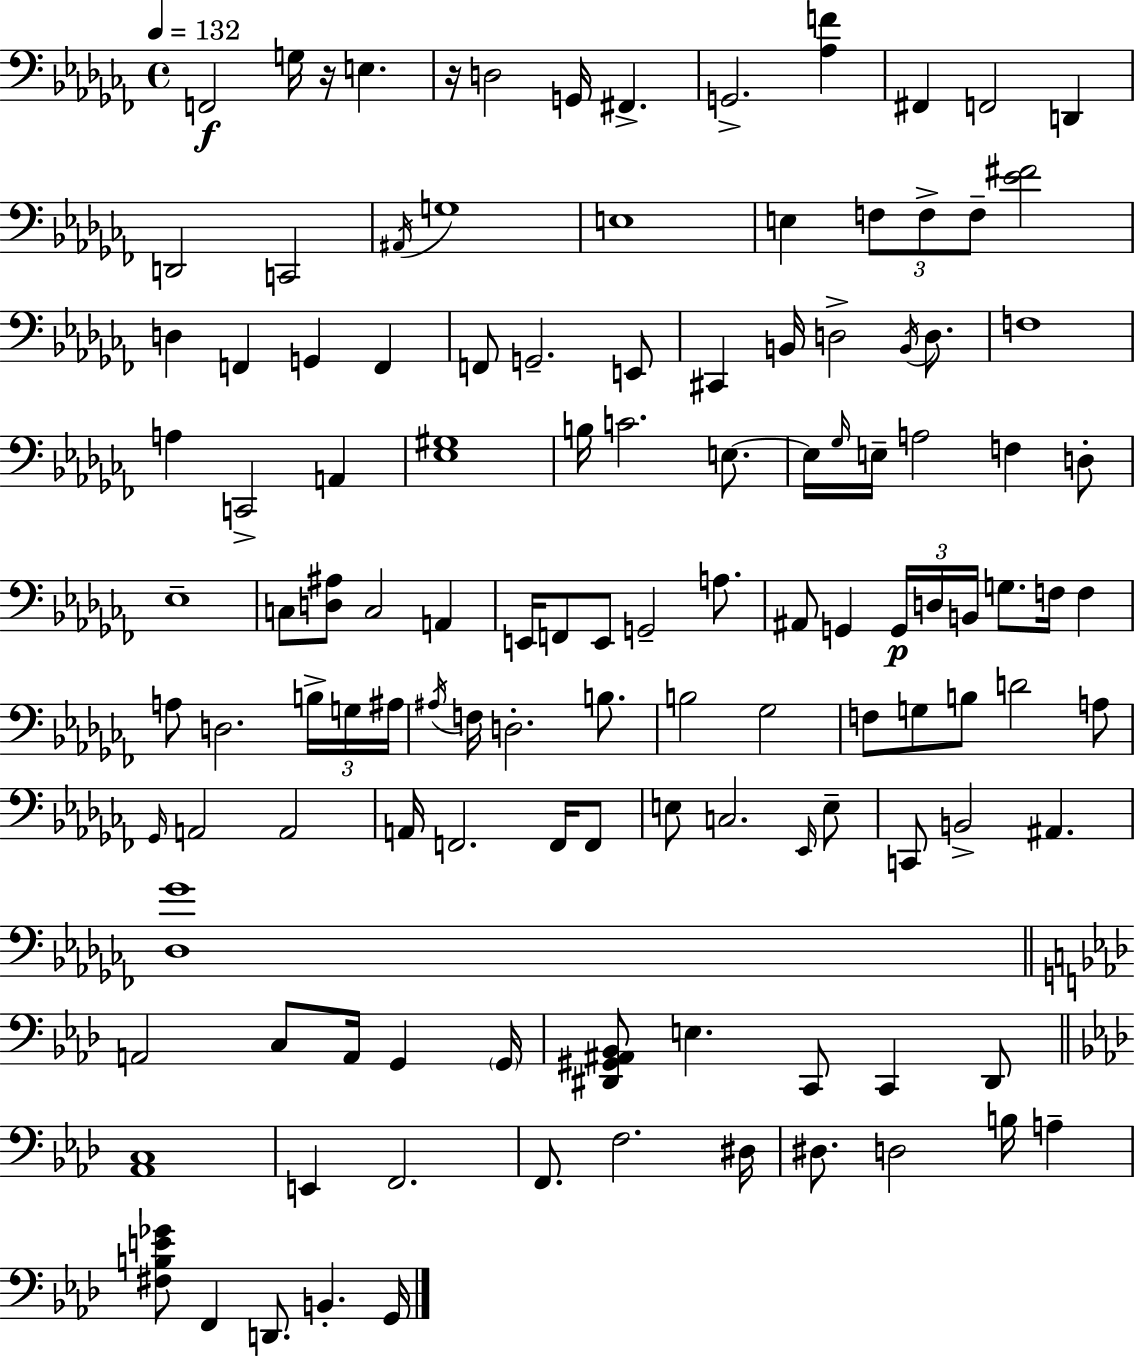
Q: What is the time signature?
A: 4/4